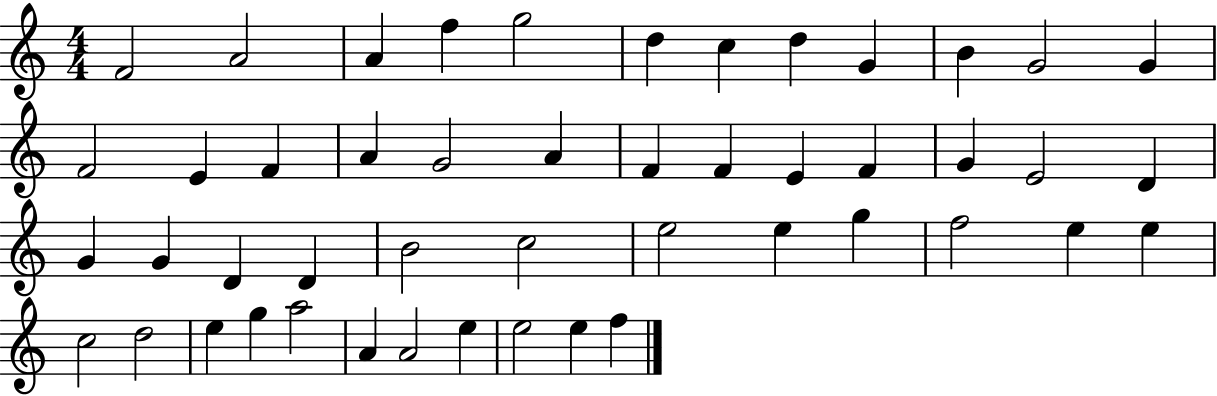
F4/h A4/h A4/q F5/q G5/h D5/q C5/q D5/q G4/q B4/q G4/h G4/q F4/h E4/q F4/q A4/q G4/h A4/q F4/q F4/q E4/q F4/q G4/q E4/h D4/q G4/q G4/q D4/q D4/q B4/h C5/h E5/h E5/q G5/q F5/h E5/q E5/q C5/h D5/h E5/q G5/q A5/h A4/q A4/h E5/q E5/h E5/q F5/q